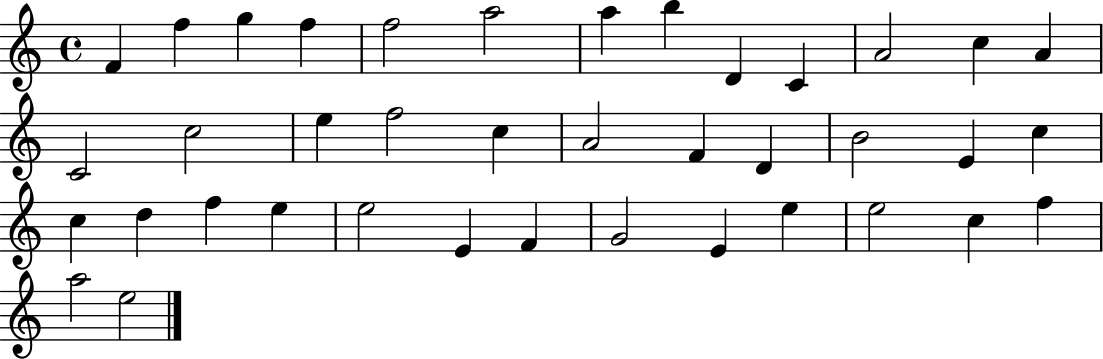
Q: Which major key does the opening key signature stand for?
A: C major